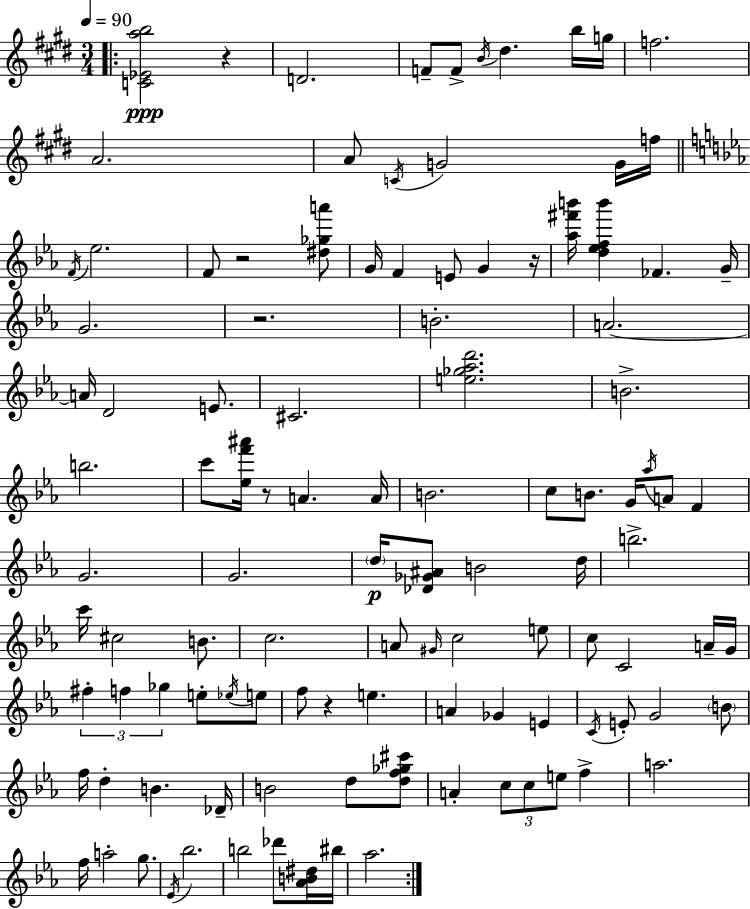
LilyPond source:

{
  \clef treble
  \numericTimeSignature
  \time 3/4
  \key e \major
  \tempo 4 = 90
  \repeat volta 2 { \bar ".|:" <c' ees' a'' b''>2\ppp r4 | d'2. | f'8-- f'8-> \acciaccatura { b'16 } dis''4. b''16 g''16 | f''2. | \break a'2. | a'8 \acciaccatura { c'16 } g'2 g'16 f''16 | \bar "||" \break \key ees \major \acciaccatura { f'16 } ees''2. | f'8 r2 <dis'' ges'' a'''>8 | g'16 f'4 e'8 g'4 r16 | <aes'' fis''' b'''>16 <d'' ees'' f'' b'''>4 fes'4. g'16-- | \break g'2. | r2. | b'2.-. | a'2.~ | \break a'16 d'2 e'8. | cis'2. | <e'' ges'' aes'' d'''>2. | b'2.-> | \break b''2. | c'''8 <ees'' f''' ais'''>16 r8 a'4. a'16 | b'2. | c''8 b'8. g'16 \acciaccatura { aes''16 } a'8 f'4 | \break g'2. | g'2. | \parenthesize d''16\p <des' ges' ais'>8 b'2 d''16 | b''2.-> | \break c'''16 cis''2 b'8. | c''2. | a'8 \grace { gis'16 } c''2 e''8 | c''8 c'2 a'16-- g'16 | \break \tuplet 3/2 { fis''4-. f''4 ges''4 } e''8-. \acciaccatura { ees''16 } e''8 | f''8 r4 e''4. | a'4 ges'4 e'4 | \acciaccatura { c'16 } e'8-. g'2 \parenthesize b'8 | \break f''16 d''4-. b'4. des'16-- | b'2 d''8 <d'' f'' ges'' cis'''>8 | a'4-. \tuplet 3/2 { c''8 c''8 e''8 } f''4-> | a''2. | \break f''16 a''2-. g''8. | \acciaccatura { ees'16 } bes''2. | b''2 des'''8 <aes' b' dis''>16 bis''16 | aes''2. | \break }
}